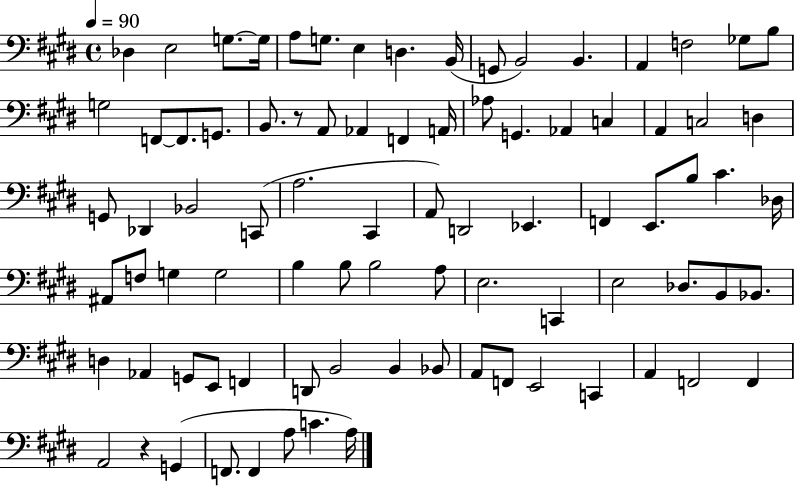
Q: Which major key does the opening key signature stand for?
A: E major